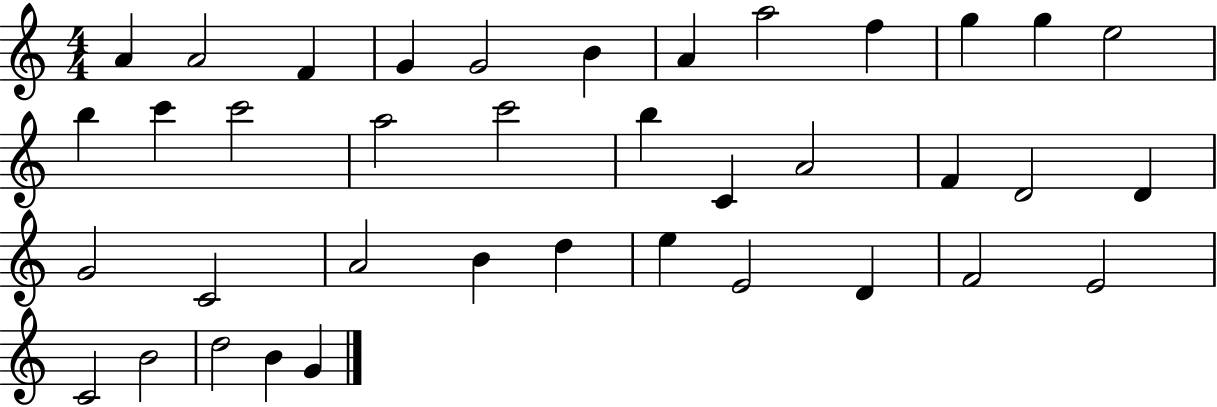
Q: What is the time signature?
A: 4/4